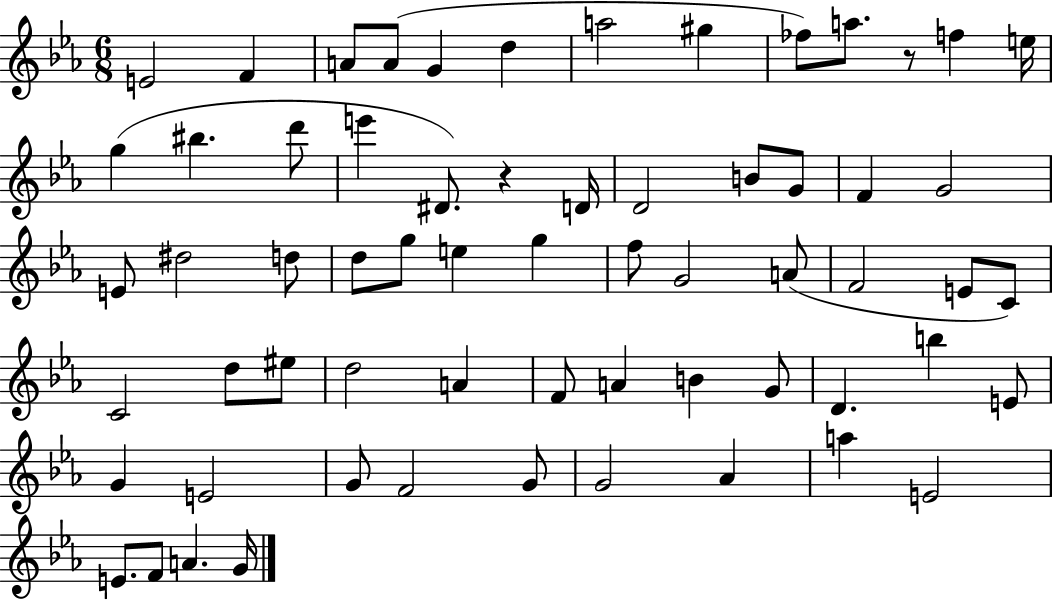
E4/h F4/q A4/e A4/e G4/q D5/q A5/h G#5/q Fb5/e A5/e. R/e F5/q E5/s G5/q B#5/q. D6/e E6/q D#4/e. R/q D4/s D4/h B4/e G4/e F4/q G4/h E4/e D#5/h D5/e D5/e G5/e E5/q G5/q F5/e G4/h A4/e F4/h E4/e C4/e C4/h D5/e E#5/e D5/h A4/q F4/e A4/q B4/q G4/e D4/q. B5/q E4/e G4/q E4/h G4/e F4/h G4/e G4/h Ab4/q A5/q E4/h E4/e. F4/e A4/q. G4/s